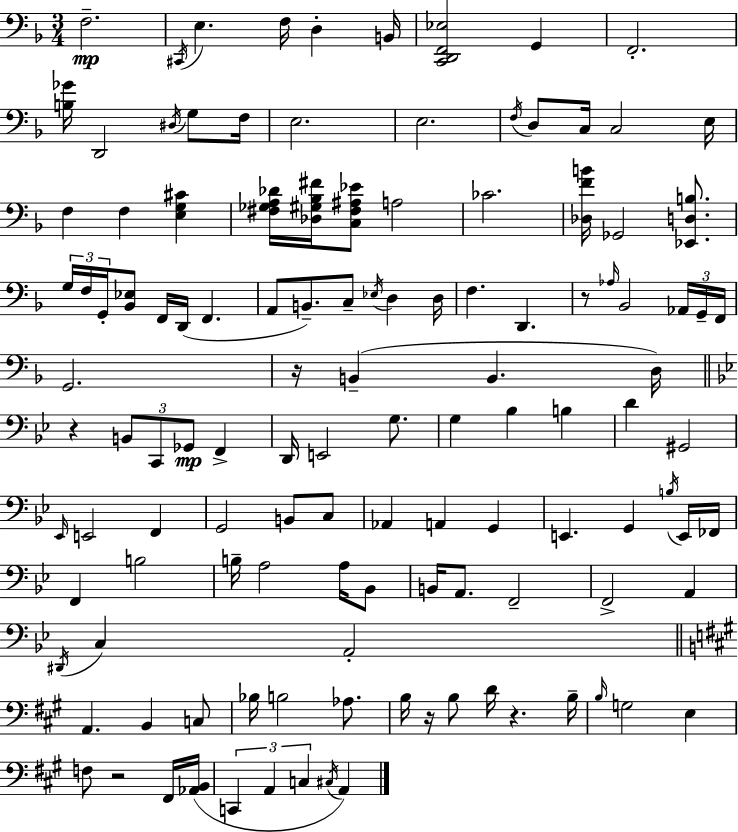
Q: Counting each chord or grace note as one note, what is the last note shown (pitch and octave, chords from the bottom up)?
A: A2